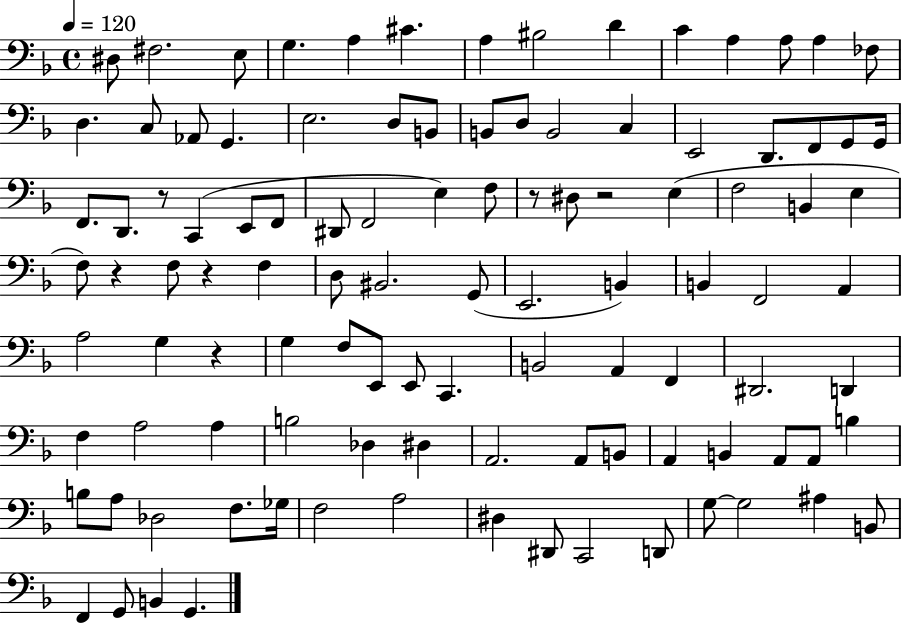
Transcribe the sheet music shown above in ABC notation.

X:1
T:
M:C
L:1/8
Q:1/4=120
K:F clef=bass
^D, ^F,6 E, | G,3 A,2 ^C3 | A,2 ^B,4 D2 | C2 A,2 A, A,2 _F, |
D,3 C, _A,, G,,3 | E,6 D, =B,, | =B,, D, =B,,4 C,2 | E,,4 D,,3/2 F,, G,, G,,/2 |
F,,3/2 D,,3/2 z (C,,2 E,, F,, | ^D,, F,,4 E,2) F, | z ^D, z4 (E,2 | F,4 =B,,2 E,2 |
F,) z2 F, z2 F,2 | D, ^B,,6 (G,, | E,,6 =B,,2) | =B,,2 F,,4 A,,2 |
A,4 G,2 z2 | G,2 F, E,, E,, C,,3 | =B,,4 A,,2 F,,2 | ^D,,6 =D,,2 |
F,2 A,4 A,2 | =B,4 _D,2 ^D,2 | A,,6 A,, =B,, | A,,2 =B,,2 A,, A,, =B,2 |
=B, A, _D,4 F,3/2 _G,/2 | F,4 A,4 | ^D,2 ^D,, C,,4 =D,, | G,- G,4 ^A,2 =B,, |
F,,2 G,, =B,,2 G,,3 |]